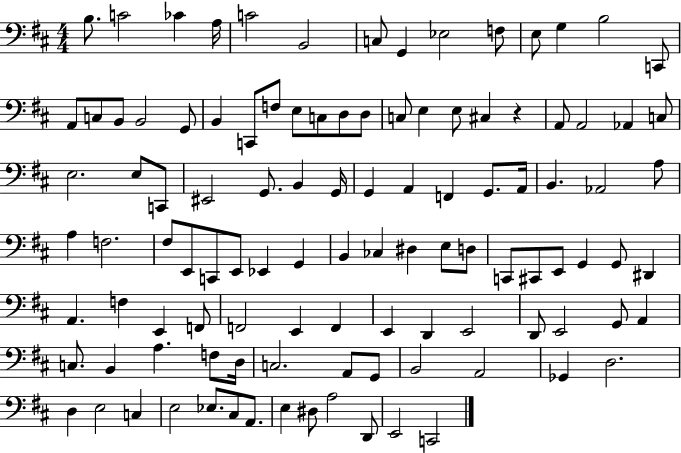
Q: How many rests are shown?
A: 1